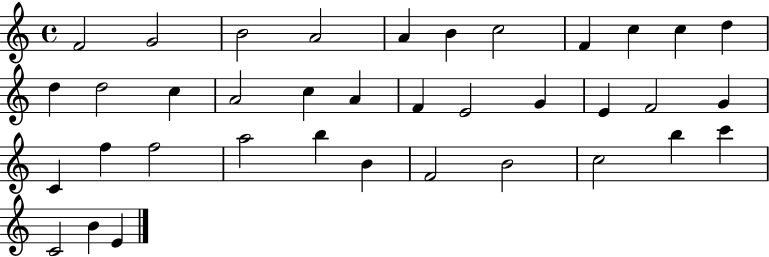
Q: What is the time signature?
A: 4/4